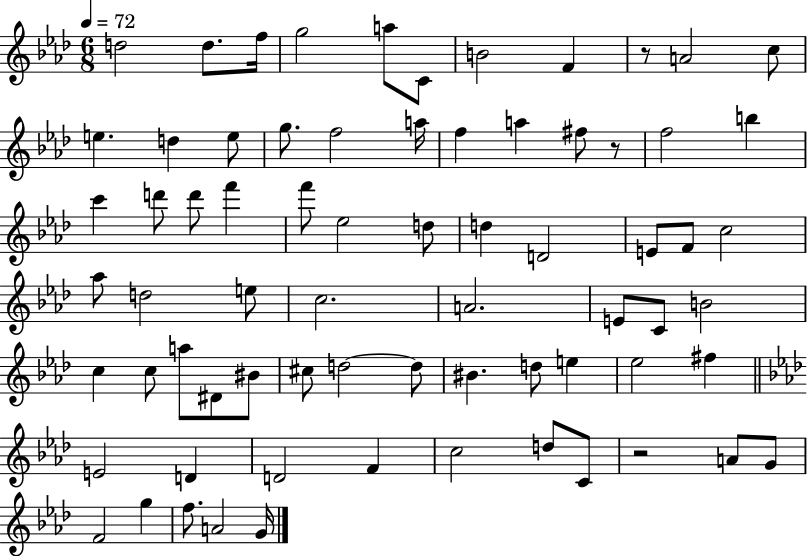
{
  \clef treble
  \numericTimeSignature
  \time 6/8
  \key aes \major
  \tempo 4 = 72
  d''2 d''8. f''16 | g''2 a''8 c'8 | b'2 f'4 | r8 a'2 c''8 | \break e''4. d''4 e''8 | g''8. f''2 a''16 | f''4 a''4 fis''8 r8 | f''2 b''4 | \break c'''4 d'''8 d'''8 f'''4 | f'''8 ees''2 d''8 | d''4 d'2 | e'8 f'8 c''2 | \break aes''8 d''2 e''8 | c''2. | a'2. | e'8 c'8 b'2 | \break c''4 c''8 a''8 dis'8 bis'8 | cis''8 d''2~ d''8 | bis'4. d''8 e''4 | ees''2 fis''4 | \break \bar "||" \break \key aes \major e'2 d'4 | d'2 f'4 | c''2 d''8 c'8 | r2 a'8 g'8 | \break f'2 g''4 | f''8. a'2 g'16 | \bar "|."
}